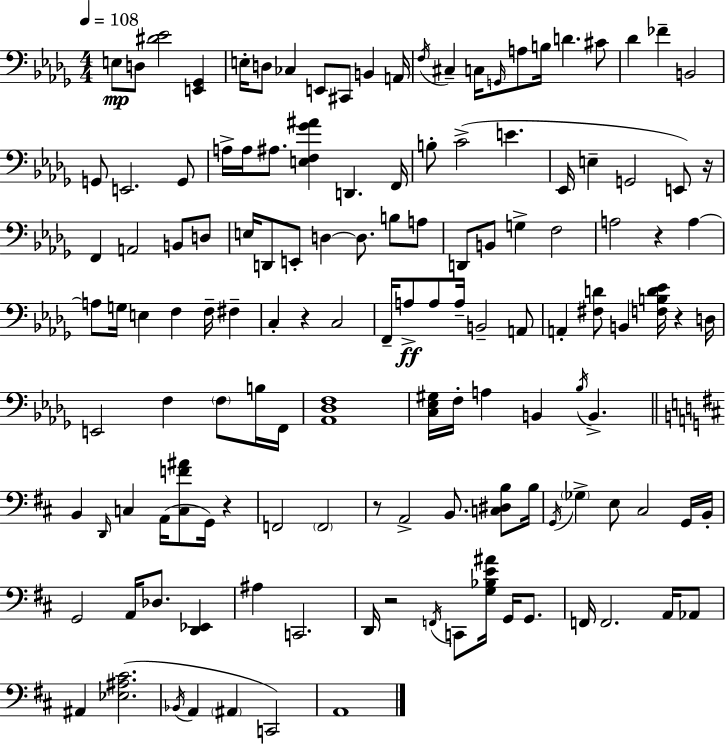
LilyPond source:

{
  \clef bass
  \numericTimeSignature
  \time 4/4
  \key bes \minor
  \tempo 4 = 108
  e8\mp d8 <dis' ees'>2 <e, ges,>4 | e16-. d8 ces4 e,8 cis,8 b,4 a,16 | \acciaccatura { f16 } cis4-- c16 \grace { g,16 } a8 b16 d'4. cis'8 | des'4 fes'4-- b,2 | \break g,8 e,2. g,8 | a16-> a16 ais8. <e f ges' ais'>4 d,4. f,16 | b8-. c'2->( e'4. | ees,16 e4-- g,2 e,8) r16 | \break f,4 a,2 b,8 d8 | e16 d,8 e,8-. d4~ d8. b8 a8 | d,8 b,8 g4-> f2 | a2 r4 a4~ | \break a8 g16 e4 f4 f16-- fis4-- | c4-. r4 c2 | f,16-- a8->\ff a8 a16-- b,2-- a,8 | a,4-. <fis d'>8 b,4 <f b d' ees'>16 r4 d16 | \break e,2 f4 \parenthesize f8 b16 f,16 | <aes, des f>1 | <c ees gis>16 f16-. a4 b,4 \acciaccatura { bes16 } b,4.-> | \bar "||" \break \key d \major b,4 \grace { d,16 } c4 a,16( <c f' ais'>8 g,16) r4 | f,2 \parenthesize f,2 | r8 a,2-> b,8. <c dis b>8 b16 | \acciaccatura { g,16 } \parenthesize ges4-> e8 cis2 g,16 b,16-. | \break g,2 a,16 des8. <d, ees,>4 | ais4 c,2. | d,16 r2 \acciaccatura { f,16 } c,8 <g bes e' ais'>16 g,16 g,8. | f,16 f,2. a,16 aes,8 | \break ais,4 <ees ais cis'>2.( | \acciaccatura { bes,16 } a,4 \parenthesize ais,4 c,2) | a,1 | \bar "|."
}